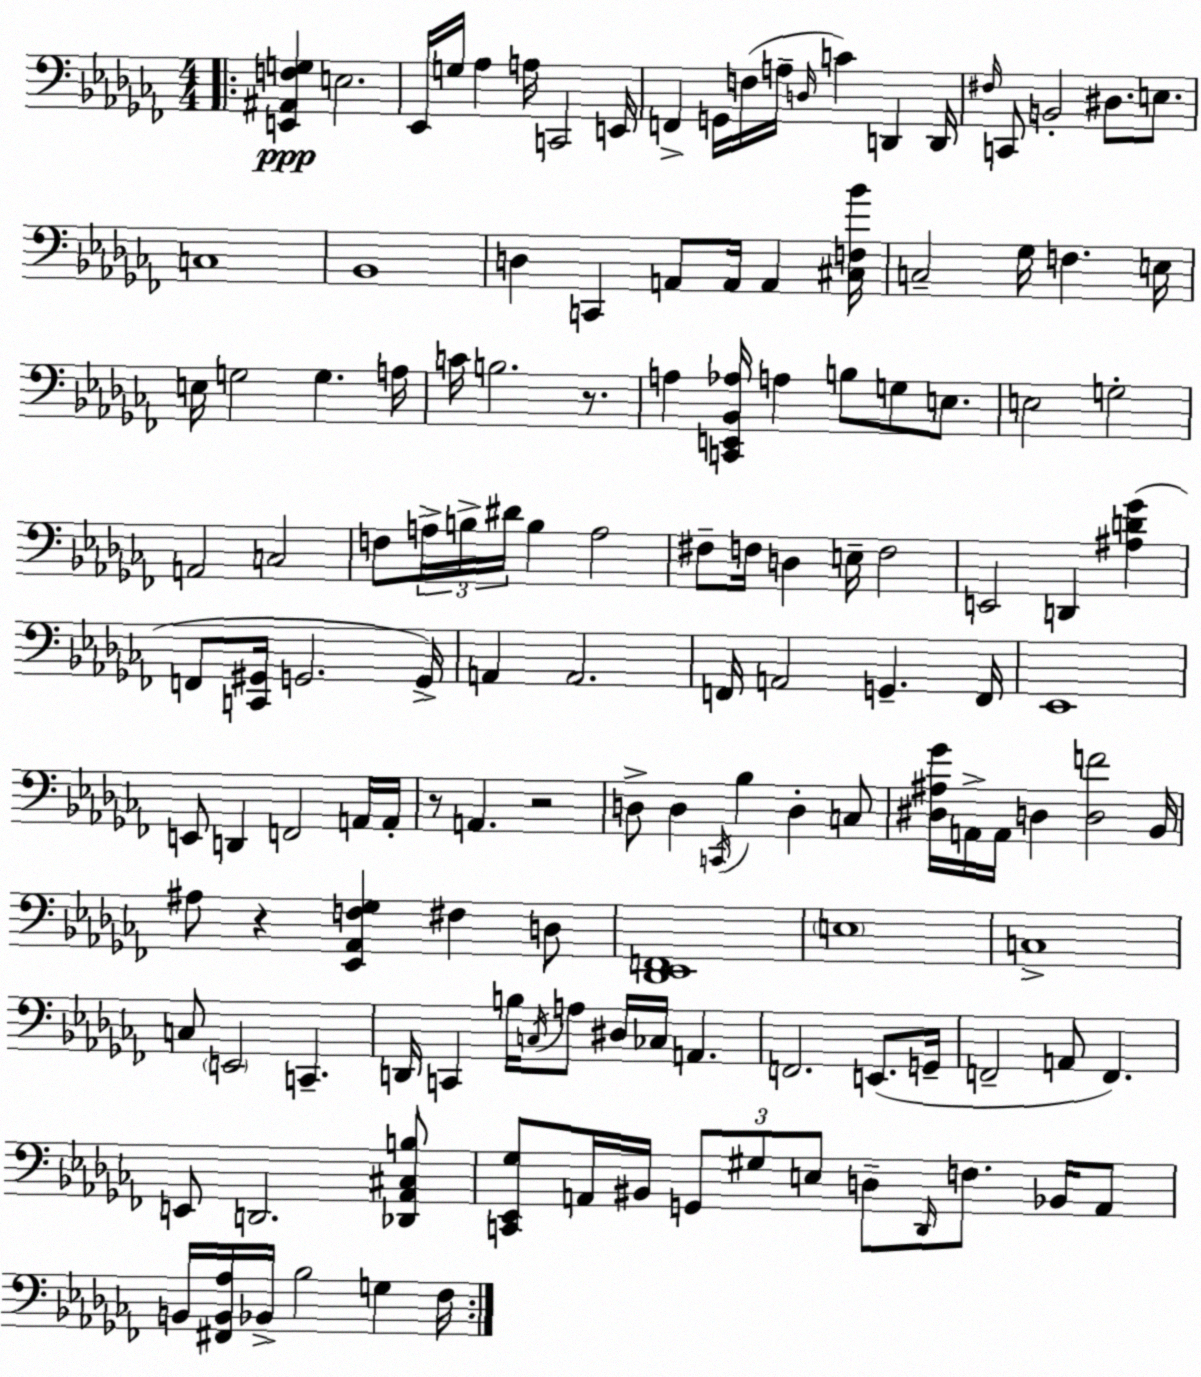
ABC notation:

X:1
T:
M:4/4
L:1/8
K:Abm clef=bass
|: !ppp![=E,,^A,,=F,=G,]2 =E,6 | E,,/2 =G,/2 A,2 =A,/2 =C,,4 =E,,/2 | !accent!=F,,2 =G,,/2 (=F,/2 !tenuto!=A,/2 {=D,/2} =C2) =D,,2 =D,,/2 | {^F,/2} =C,, .=B,,4 ^D,3/2 =E,3/2 |
=C,8 | B,,8 | =D,2 =C,,2 =A,, =A,,/2 =A,,2 [^C,=F,B]/2 | !tenuto!=C,4 G,/2 =F,3 =E,/2 |
=E,/2 =G,4 =G,3 =A,/2 | =C/2 =B,6 z3/2 | =A,2 [=C,,=E,,B,,_A,]/2 =A,2 =B, =G, =E,3/2 | =E,4 .=G,4 |
=A,,4 =C,4 | =F, (3!accent!=A,/2 !accent!=B,/2 ^D/2 =B,2 =A,4 | !tenuto!^F, =F,/2 =D,2 !tenuto!=E,/2 =F,4 | =E,,4 =D,,2 ([^A,=DG]2 |
=F,, [=C,,^G,,]/2 =G,,6 !accent!=G,,/2) | =A,,2 =A,,6 | =F,,/2 =A,,4 !tenuto!=G,,3 =F,,/2 | E,,8 |
=E,, =D,,2 =F,,4 =A,,/2 .=A,,/2 | z =A,,3 z4 | !accent!=D, =D,2 {/=C,,/2} B,2 .=D,2 =C, | [^D,^A,G]/2 !accent!=A,,/2 =A,,/2 =D,2 [=D,=F]4 B,,/2 |
^A, z2 [E,,_A,,=F,G,]2 ^F,2 =D, | [D,,E,,=F,,]8 | =E,8 | !accent!=C,8 |
=C, =E,,4 !tenuto!=C,,3 | =D,,/2 =C,,2 =B,/2 {/=C,/2} =A, ^D,/2 _C,/2 =A,,3 | =F,,6 (=E,,3/2 !tenuto!=G,,/2 | !tenuto!=F,,4 =A,, =F,,3) |
=E,, =D,,6 [_D,,A,,^C,=B,] | [=C,,E,,G,] =A,,/2 ^B,,/2 (3=G,, ^G, =E, !tenuto!=D, {_D,,/2} =F,3/2 _B,,/2 =A,, | =B,,/2 [^F,,=B,,A,]/2 !accent!_B,,/2 _B,4 =G,2 _F,/2 :|